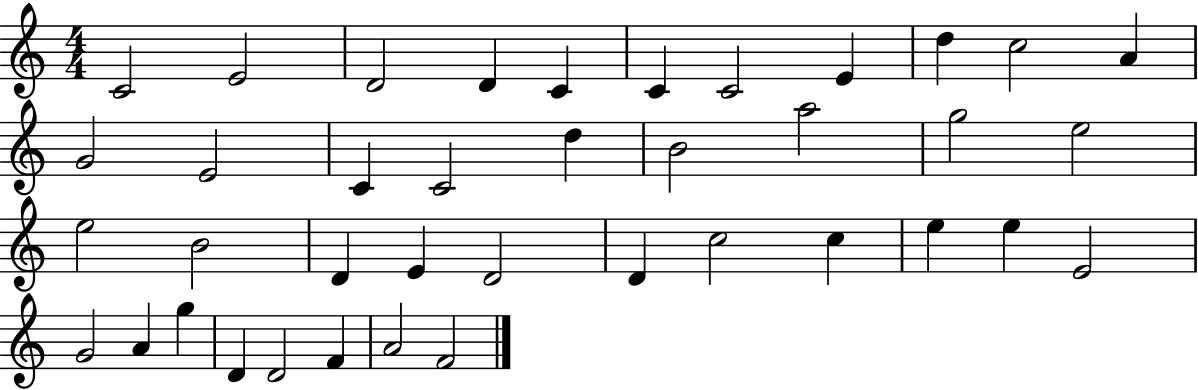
C4/h E4/h D4/h D4/q C4/q C4/q C4/h E4/q D5/q C5/h A4/q G4/h E4/h C4/q C4/h D5/q B4/h A5/h G5/h E5/h E5/h B4/h D4/q E4/q D4/h D4/q C5/h C5/q E5/q E5/q E4/h G4/h A4/q G5/q D4/q D4/h F4/q A4/h F4/h